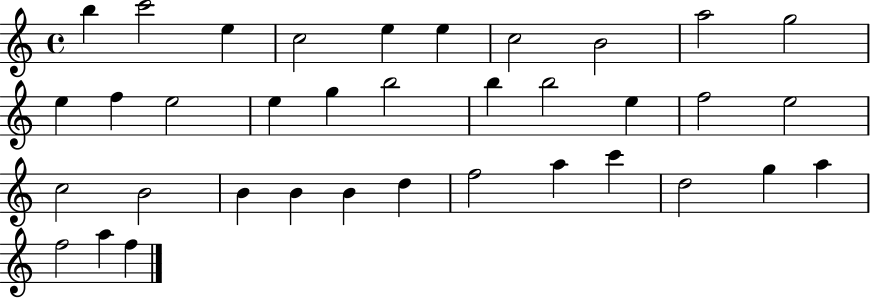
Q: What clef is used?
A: treble